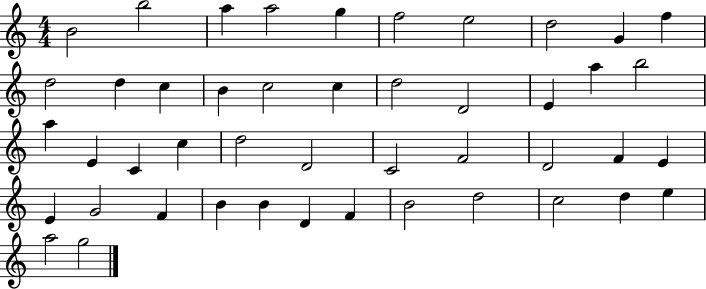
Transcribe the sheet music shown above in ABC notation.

X:1
T:
M:4/4
L:1/8
K:C
B4 b4 | a2 a4 g2 | f4 e4 | d4 G2 f2 |
d4 d2 c2 | B2 c4 c2 | d4 D4 | E2 a2 b4 |
a2 E2 C2 c2 | d4 D4 | C4 F4 | D4 F2 E2 |
E2 G4 F2 | B2 B2 D2 F2 | B4 d4 | c4 d2 e2 |
a4 g4 |]